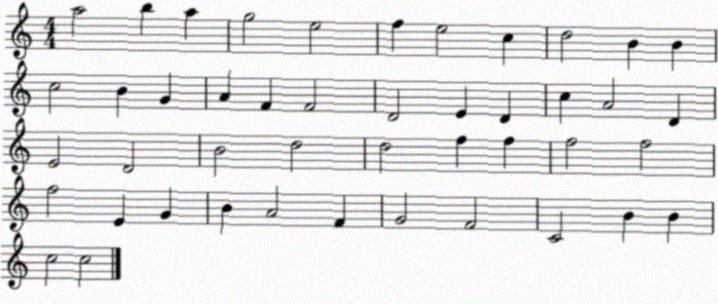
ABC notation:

X:1
T:
M:4/4
L:1/8
K:C
a4 b2 a2 | g4 e4 | f2 e4 c2 | d4 B2 B2 |
c4 B2 G2 | A2 F2 F4 | D4 E2 D2 | c2 A4 D2 |
E4 D4 | B4 d4 | d4 f2 f2 | f4 f4 |
f4 E2 G2 | B2 A4 F2 | G4 F4 | C4 B2 B2 |
c4 c4 |]